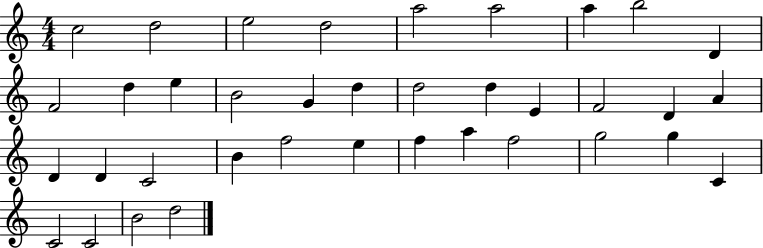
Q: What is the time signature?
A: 4/4